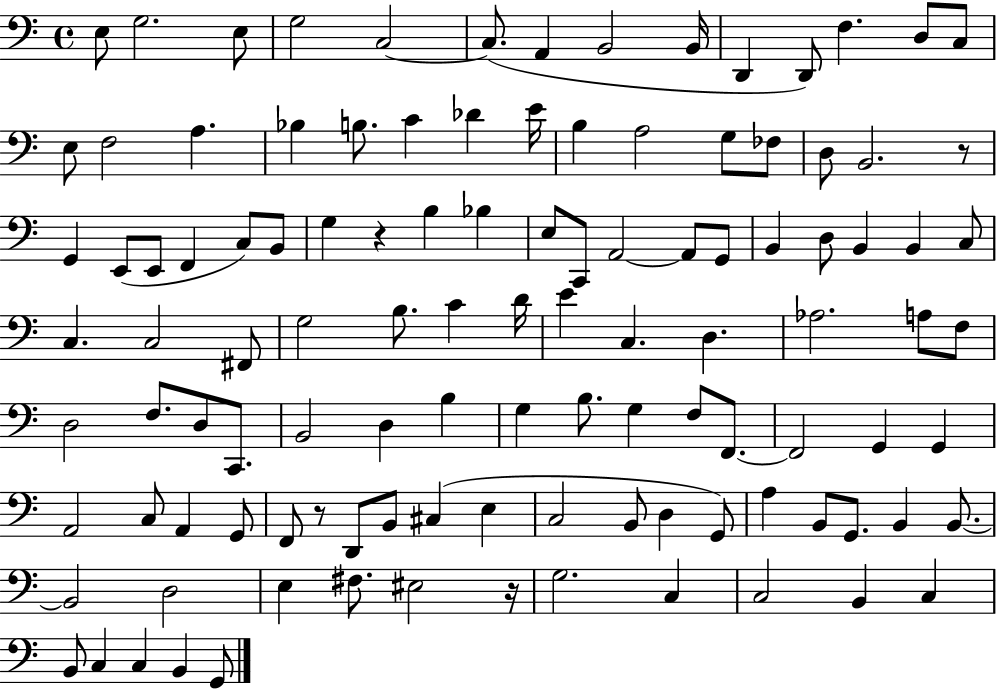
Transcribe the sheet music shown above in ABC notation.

X:1
T:
M:C
L:1/8
K:C clef=bass
E, G,6 E, | G,4 C,4- | (C,3/2 A,,2 B,,4 B,,/2 | D,,2 D,,) F,3 D, C, |
E, F,4 A,3 | _B,2 =B,3/2 C2 _D2 E/2 | B,2 A,4 G, _F, | D, B,,6 z |
G,,2 (E,, E,, F,,2 C,) B,, | G,2 z2 B,2 _B,2 | E, C,, A,,4- A,, G,, | B,,2 D, B,,2 B,,2 C, |
C,3 C,4 ^F,, | G,4 B,3/2 C2 D/2 | E2 C,3 D,3 | _A,6 =A, F, |
D,4 F,3/2 D, C,,3/2 | B,,4 D,2 B,2 | G,2 B,3/2 G,2 F, F,,3/2- | F,,4 G,,2 G,,2 |
A,,4 C, A,,2 G,, | F,, z D,, B,, (^C,2 E,2 | C,4 B,, D,2 G,,) | A,2 B,, G,,3/2 B,,2 B,,3/2- |
B,,4 D,4 | E,2 ^F,3/2 ^E,4 z/2 | G,6 C,2 | C,4 B,,2 C,2 |
B,, C,2 C,2 B,,2 G,, |]